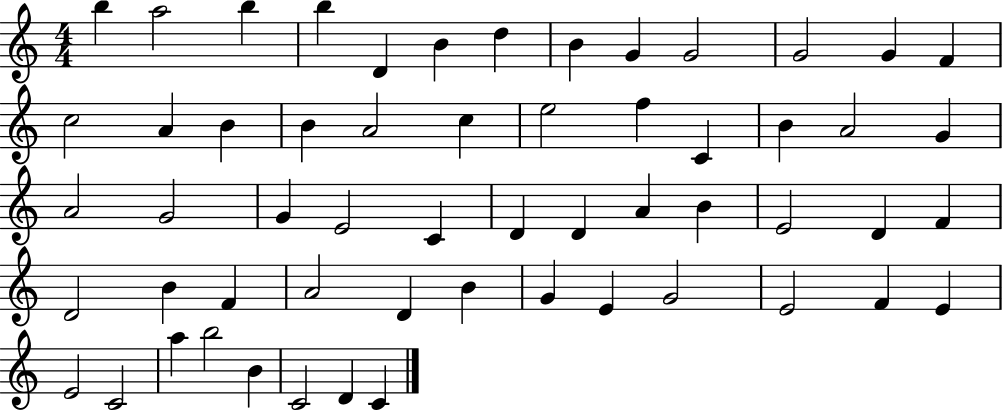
{
  \clef treble
  \numericTimeSignature
  \time 4/4
  \key c \major
  b''4 a''2 b''4 | b''4 d'4 b'4 d''4 | b'4 g'4 g'2 | g'2 g'4 f'4 | \break c''2 a'4 b'4 | b'4 a'2 c''4 | e''2 f''4 c'4 | b'4 a'2 g'4 | \break a'2 g'2 | g'4 e'2 c'4 | d'4 d'4 a'4 b'4 | e'2 d'4 f'4 | \break d'2 b'4 f'4 | a'2 d'4 b'4 | g'4 e'4 g'2 | e'2 f'4 e'4 | \break e'2 c'2 | a''4 b''2 b'4 | c'2 d'4 c'4 | \bar "|."
}